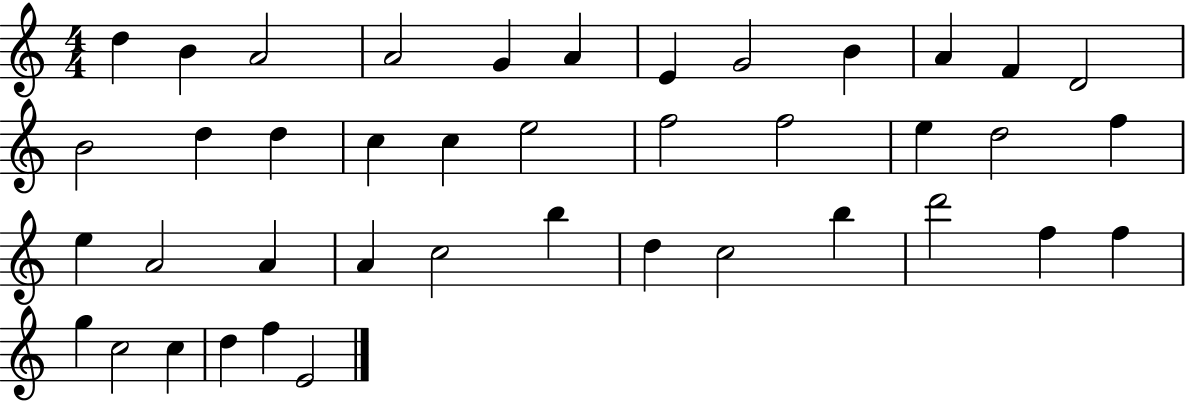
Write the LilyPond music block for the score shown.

{
  \clef treble
  \numericTimeSignature
  \time 4/4
  \key c \major
  d''4 b'4 a'2 | a'2 g'4 a'4 | e'4 g'2 b'4 | a'4 f'4 d'2 | \break b'2 d''4 d''4 | c''4 c''4 e''2 | f''2 f''2 | e''4 d''2 f''4 | \break e''4 a'2 a'4 | a'4 c''2 b''4 | d''4 c''2 b''4 | d'''2 f''4 f''4 | \break g''4 c''2 c''4 | d''4 f''4 e'2 | \bar "|."
}